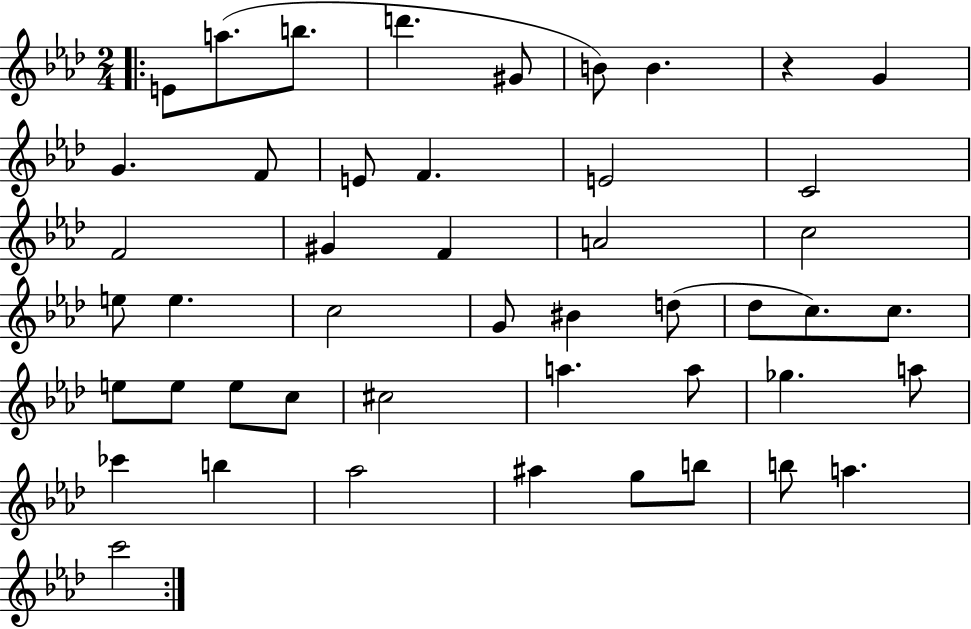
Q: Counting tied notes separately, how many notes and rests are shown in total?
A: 47